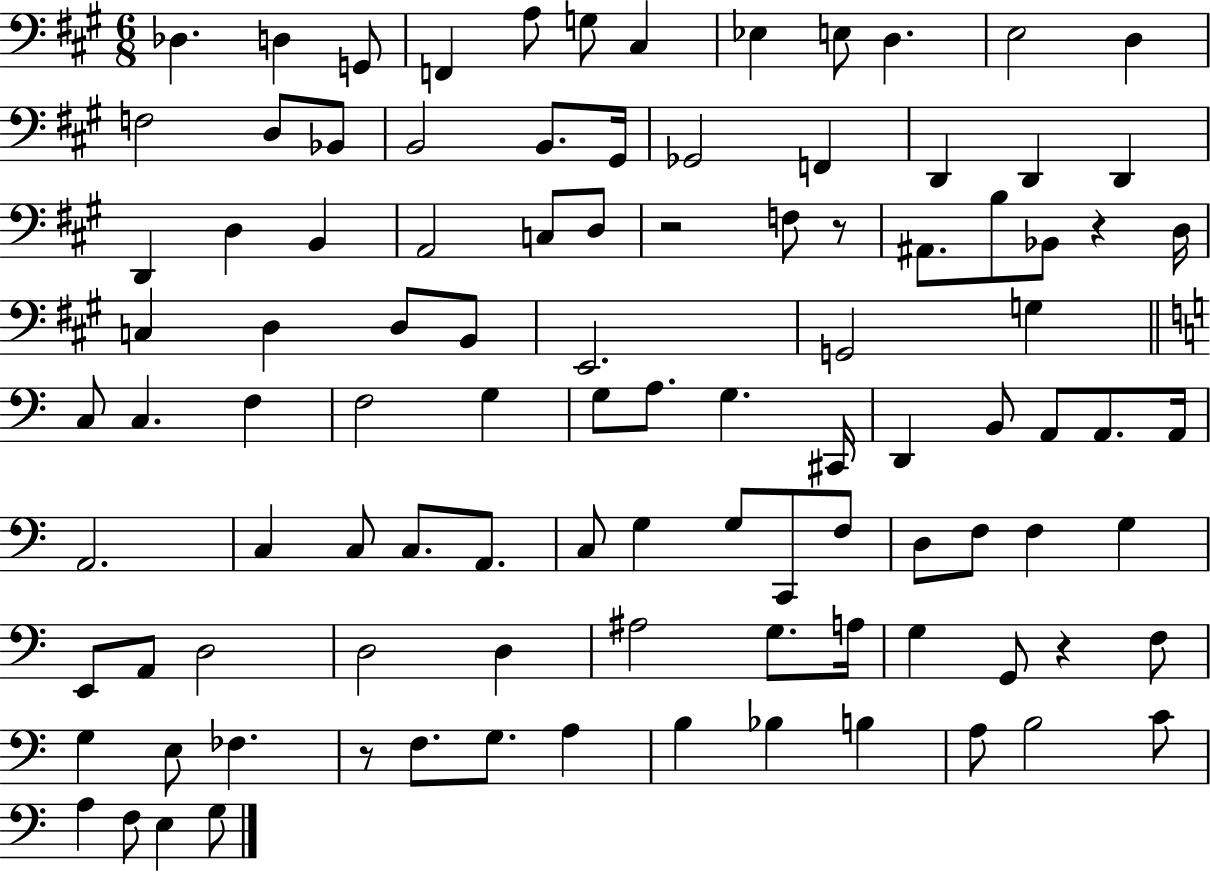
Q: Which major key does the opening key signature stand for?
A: A major